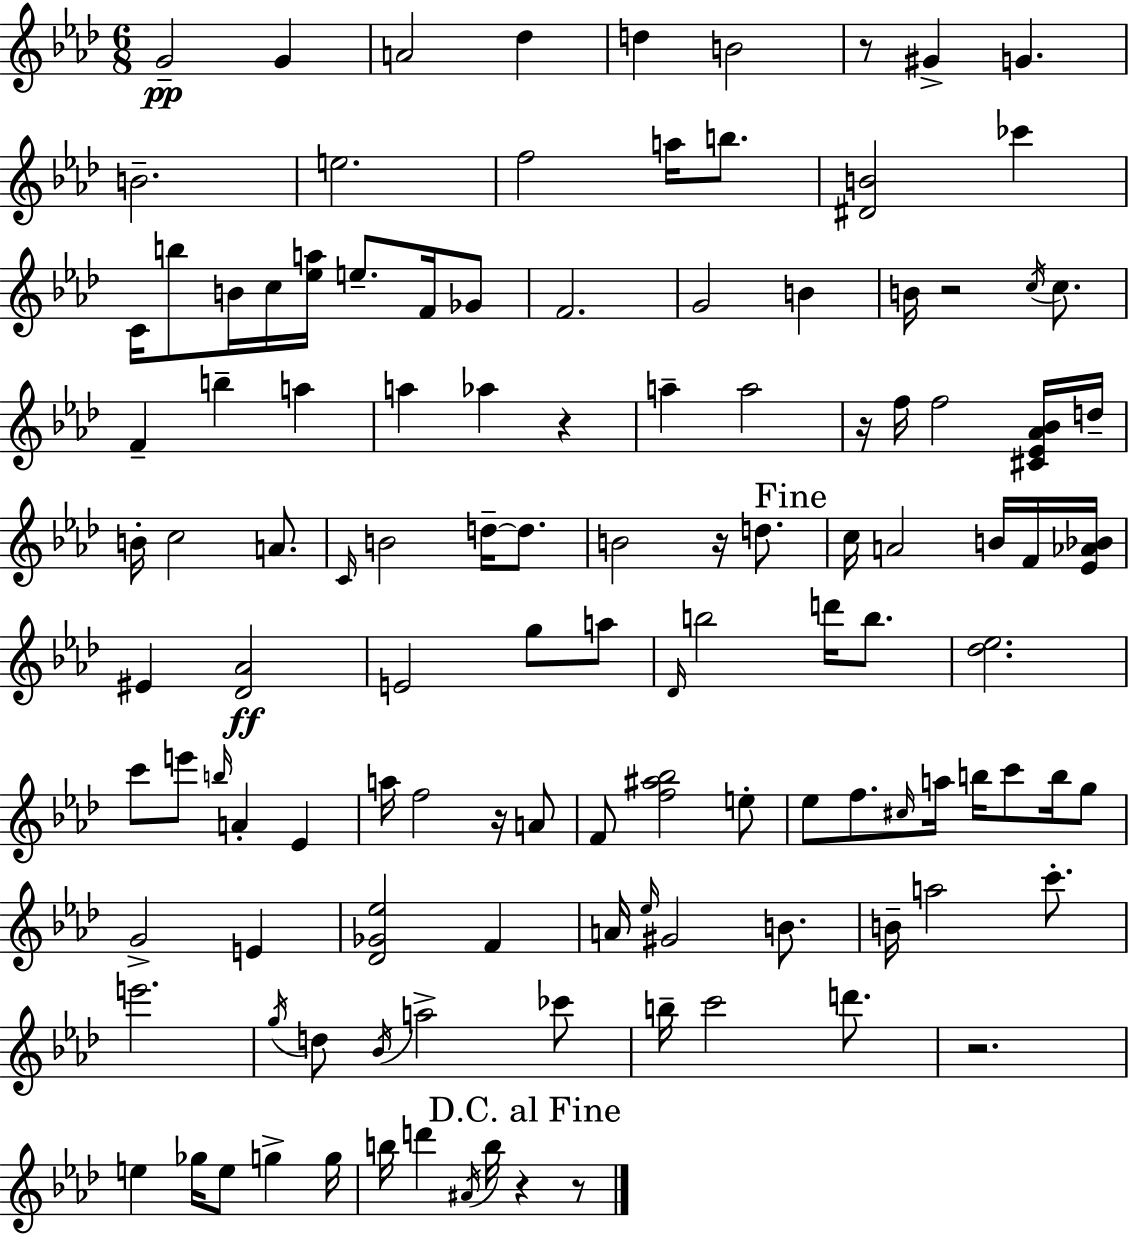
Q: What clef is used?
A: treble